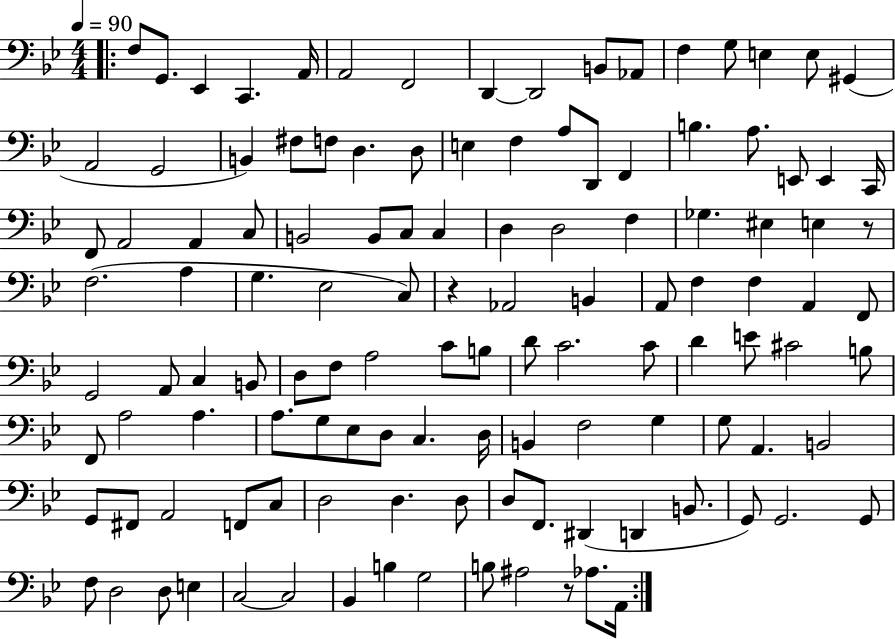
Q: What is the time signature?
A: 4/4